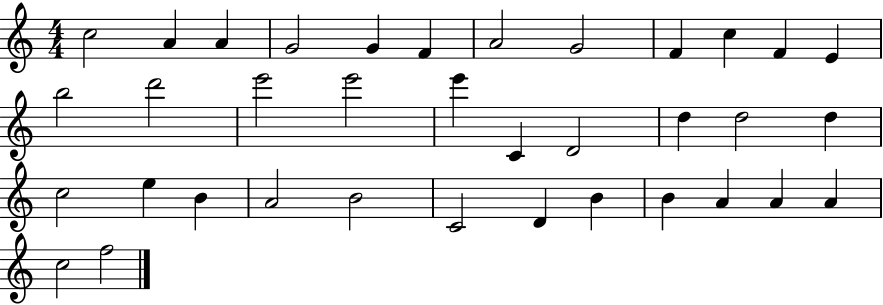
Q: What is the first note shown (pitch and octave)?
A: C5